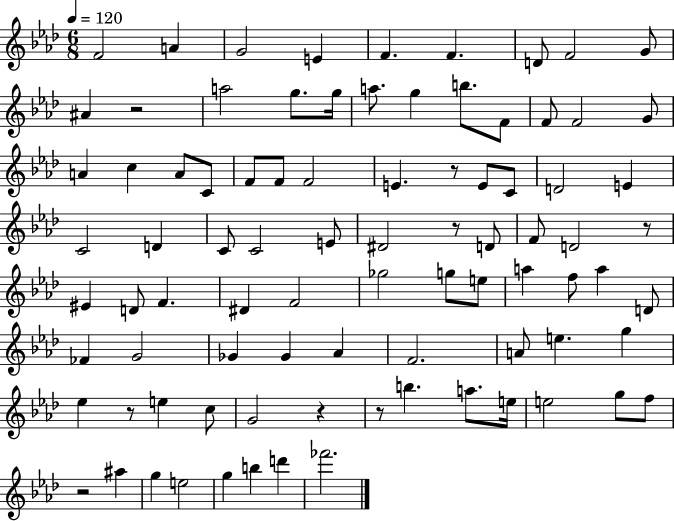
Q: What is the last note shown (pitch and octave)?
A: Fb6